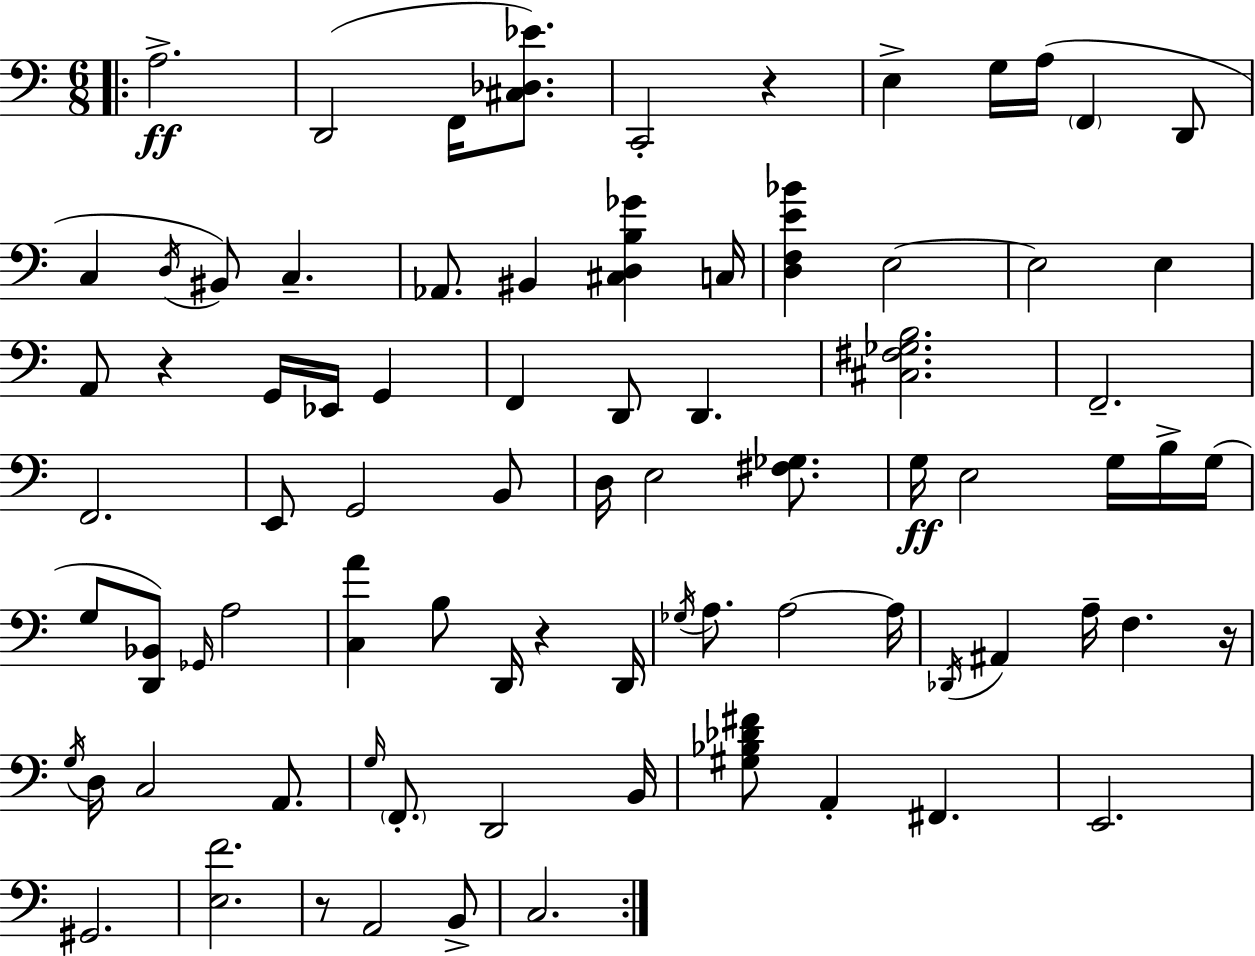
A3/h. D2/h F2/s [C#3,Db3,Eb4]/e. C2/h R/q E3/q G3/s A3/s F2/q D2/e C3/q {D3/s} B#2/e C3/q. Ab2/e. B#2/q [C#3,D3,B3,Gb4]/q C3/s [D3,F3,E4,Bb4]/q E3/h E3/h E3/q A2/e R/q G2/s Eb2/s G2/q F2/q D2/e D2/q. [C#3,F#3,Gb3,B3]/h. F2/h. F2/h. E2/e G2/h B2/e D3/s E3/h [F#3,Gb3]/e. G3/s E3/h G3/s B3/s G3/s G3/e [D2,Bb2]/e {Gb2/s} A3/h [C3,A4]/q B3/e D2/s R/q D2/s {Gb3/s} A3/e. A3/h A3/s {Db2/s} A#2/q A3/s F3/q. R/s {G3/s} D3/s C3/h A2/e. {G3/s} F2/e. D2/h B2/s [G#3,Bb3,Db4,F#4]/e A2/q F#2/q. E2/h. G#2/h. [E3,F4]/h. R/e A2/h B2/e C3/h.